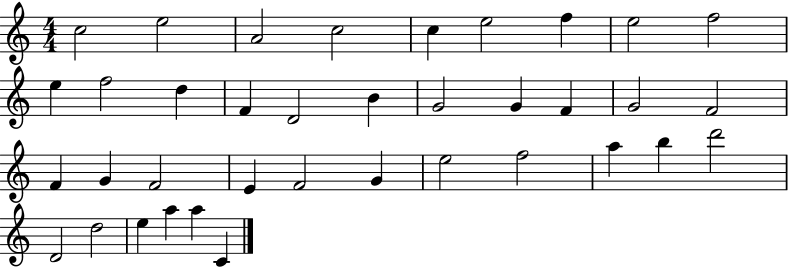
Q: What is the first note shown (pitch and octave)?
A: C5